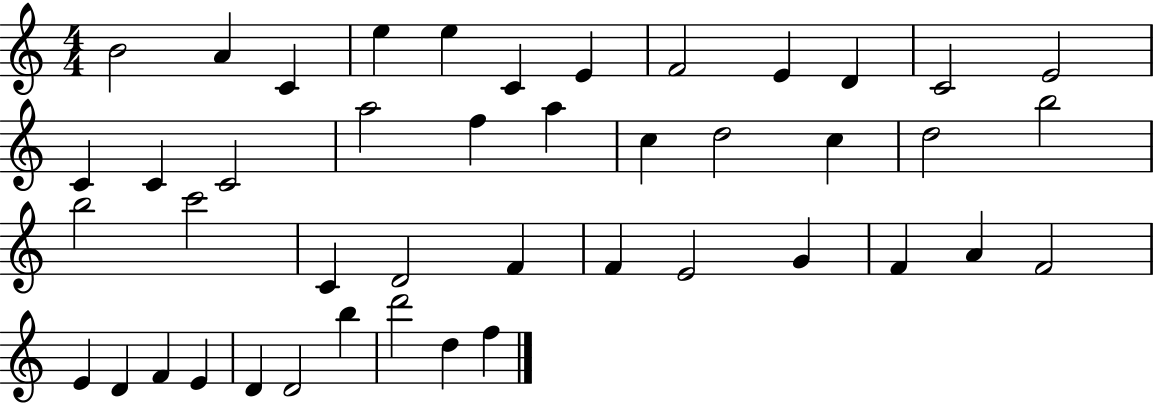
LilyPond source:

{
  \clef treble
  \numericTimeSignature
  \time 4/4
  \key c \major
  b'2 a'4 c'4 | e''4 e''4 c'4 e'4 | f'2 e'4 d'4 | c'2 e'2 | \break c'4 c'4 c'2 | a''2 f''4 a''4 | c''4 d''2 c''4 | d''2 b''2 | \break b''2 c'''2 | c'4 d'2 f'4 | f'4 e'2 g'4 | f'4 a'4 f'2 | \break e'4 d'4 f'4 e'4 | d'4 d'2 b''4 | d'''2 d''4 f''4 | \bar "|."
}